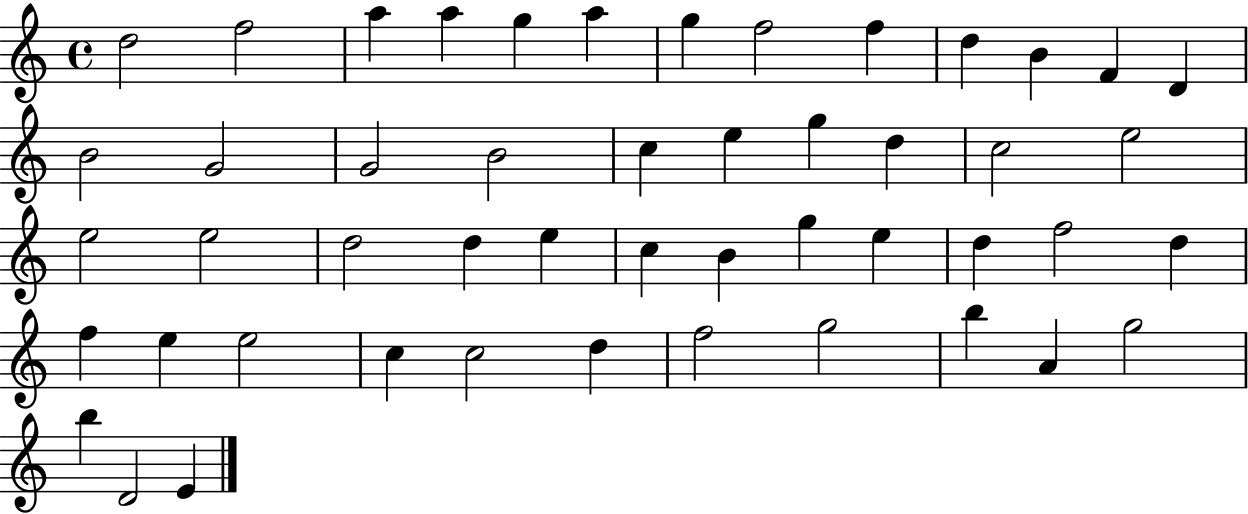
D5/h F5/h A5/q A5/q G5/q A5/q G5/q F5/h F5/q D5/q B4/q F4/q D4/q B4/h G4/h G4/h B4/h C5/q E5/q G5/q D5/q C5/h E5/h E5/h E5/h D5/h D5/q E5/q C5/q B4/q G5/q E5/q D5/q F5/h D5/q F5/q E5/q E5/h C5/q C5/h D5/q F5/h G5/h B5/q A4/q G5/h B5/q D4/h E4/q